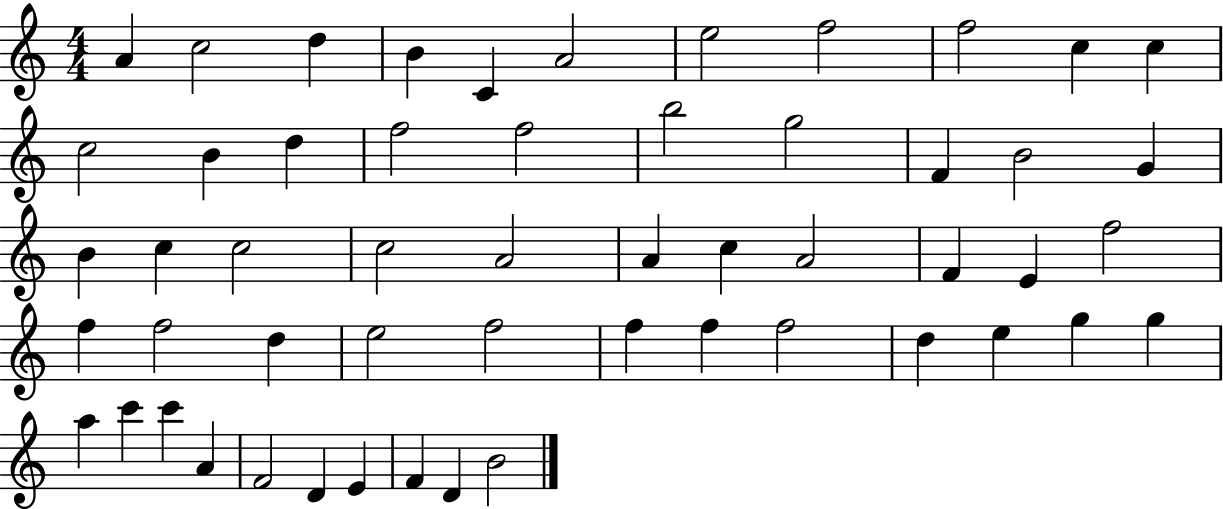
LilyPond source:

{
  \clef treble
  \numericTimeSignature
  \time 4/4
  \key c \major
  a'4 c''2 d''4 | b'4 c'4 a'2 | e''2 f''2 | f''2 c''4 c''4 | \break c''2 b'4 d''4 | f''2 f''2 | b''2 g''2 | f'4 b'2 g'4 | \break b'4 c''4 c''2 | c''2 a'2 | a'4 c''4 a'2 | f'4 e'4 f''2 | \break f''4 f''2 d''4 | e''2 f''2 | f''4 f''4 f''2 | d''4 e''4 g''4 g''4 | \break a''4 c'''4 c'''4 a'4 | f'2 d'4 e'4 | f'4 d'4 b'2 | \bar "|."
}